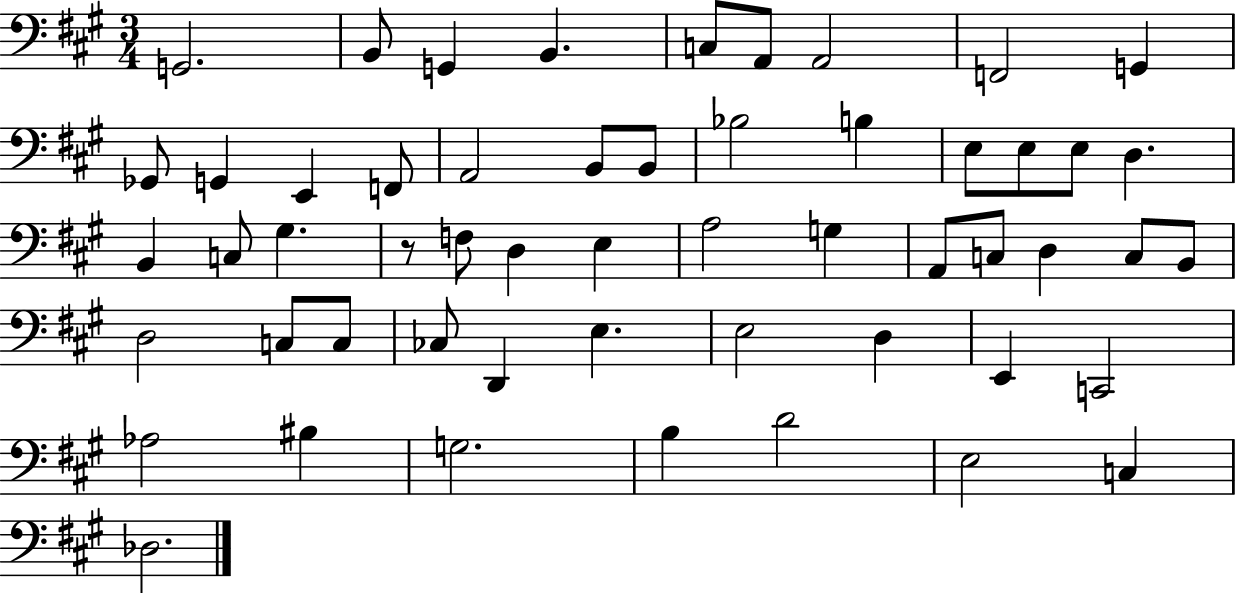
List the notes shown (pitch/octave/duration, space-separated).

G2/h. B2/e G2/q B2/q. C3/e A2/e A2/h F2/h G2/q Gb2/e G2/q E2/q F2/e A2/h B2/e B2/e Bb3/h B3/q E3/e E3/e E3/e D3/q. B2/q C3/e G#3/q. R/e F3/e D3/q E3/q A3/h G3/q A2/e C3/e D3/q C3/e B2/e D3/h C3/e C3/e Cb3/e D2/q E3/q. E3/h D3/q E2/q C2/h Ab3/h B#3/q G3/h. B3/q D4/h E3/h C3/q Db3/h.